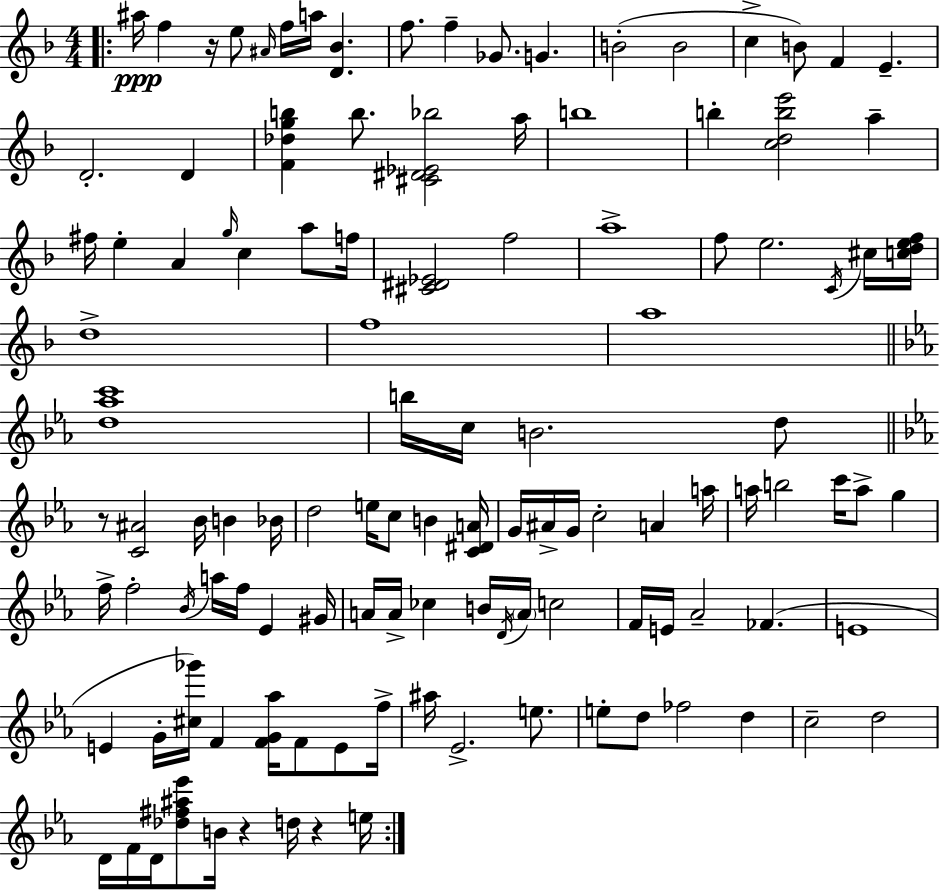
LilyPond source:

{
  \clef treble
  \numericTimeSignature
  \time 4/4
  \key f \major
  \repeat volta 2 { \bar ".|:" ais''16\ppp f''4 r16 e''8 \grace { ais'16 } f''16 a''16 <d' bes'>4. | f''8. f''4-- ges'8. g'4. | b'2-.( b'2 | c''4-> b'8) f'4 e'4.-- | \break d'2.-. d'4 | <f' des'' g'' b''>4 b''8. <cis' dis' ees' bes''>2 a''16 | b''1 | b''4-. <c'' d'' b'' e'''>2 a''4-- | \break fis''16 e''4-. a'4 \grace { g''16 } c''4 a''8 f''16 | <cis' dis' ees'>2 f''2 | a''1-> | f''8 e''2. \acciaccatura { c'16 } cis''16 <c'' d'' e'' f''>16 | \break d''1-> | f''1 | a''1 | \bar "||" \break \key ees \major <d'' aes'' c'''>1 | b''16 c''16 b'2. d''8 | \bar "||" \break \key ees \major r8 <c' ais'>2 bes'16 b'4 bes'16 | d''2 e''16 c''8 b'4 <c' dis' a'>16 | g'16 ais'16-> g'16 c''2-. a'4 a''16 | a''16 b''2 c'''16 a''8-> g''4 | \break f''16-> f''2-. \acciaccatura { bes'16 } a''16 f''16 ees'4 gis'16 | a'16 a'16-> ces''4 b'16 \acciaccatura { d'16 } \parenthesize a'16 c''2 | f'16 e'16 aes'2-- fes'4.( | e'1 | \break e'4 g'16-. <cis'' ges'''>16) f'4 <f' g' aes''>16 f'8 e'8 f''16-> | ais''16 ees'2.-> e''8. | e''8-. d''8 fes''2 d''4 | c''2-- d''2 | \break d'16 f'16 d'16 <des'' fis'' ais'' ees'''>8 b'16 r4 d''16 r4 e''16 | }
}